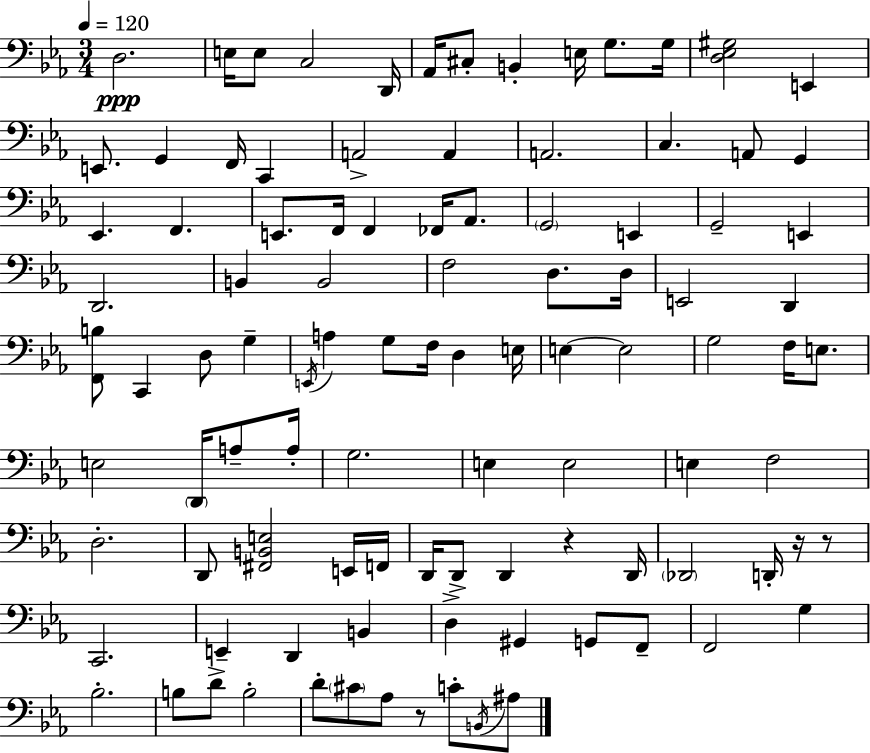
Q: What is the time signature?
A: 3/4